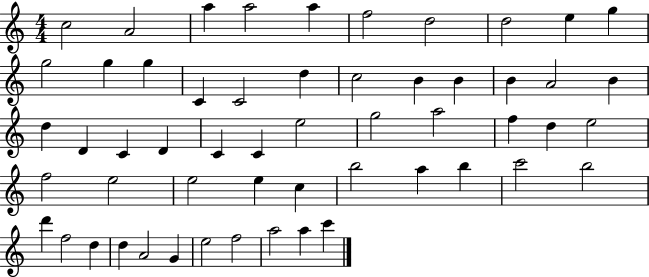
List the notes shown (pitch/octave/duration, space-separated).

C5/h A4/h A5/q A5/h A5/q F5/h D5/h D5/h E5/q G5/q G5/h G5/q G5/q C4/q C4/h D5/q C5/h B4/q B4/q B4/q A4/h B4/q D5/q D4/q C4/q D4/q C4/q C4/q E5/h G5/h A5/h F5/q D5/q E5/h F5/h E5/h E5/h E5/q C5/q B5/h A5/q B5/q C6/h B5/h D6/q F5/h D5/q D5/q A4/h G4/q E5/h F5/h A5/h A5/q C6/q